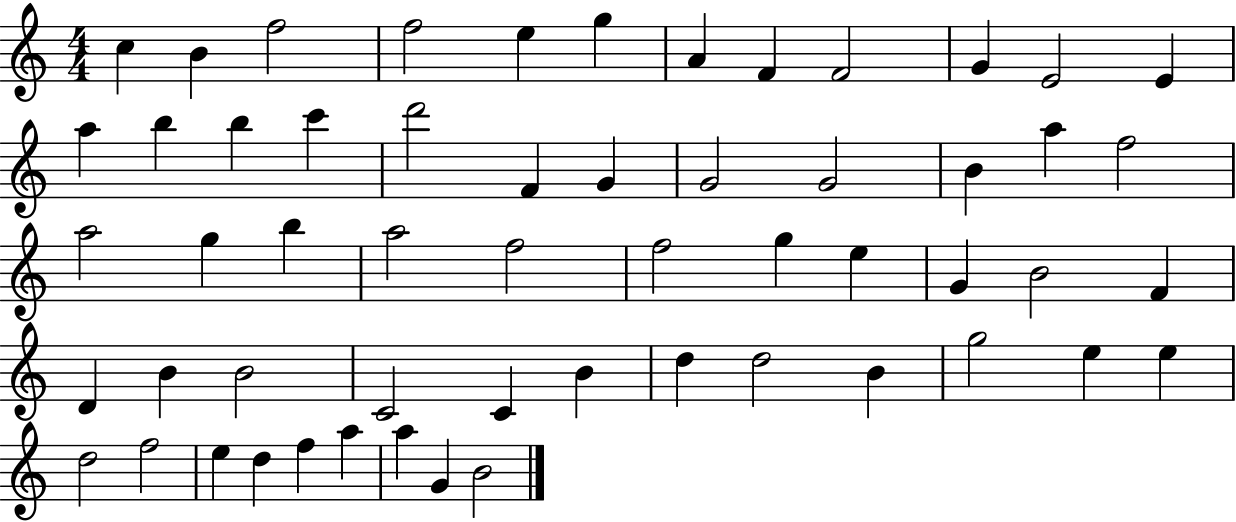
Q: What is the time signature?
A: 4/4